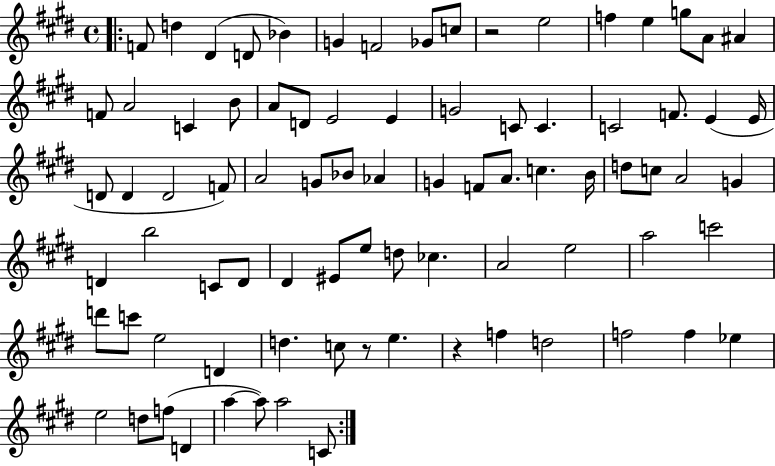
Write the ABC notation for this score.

X:1
T:
M:C
L:1/8
K:E
|: =F =d2 (^D2 =D _B2) | =G2 =F4 _G =c | z4 e4 | =f2 e2 =g A ^A2 |
=F A4 =C2 B | A =D E4 E2 | =G4 =C =C3 | =C4 =F3/2 (E2 E/2 |
=D =D2 =D4 =F) | A4 =G _B _A2 | =G2 =F A3/2 =c3 B/2 | =d =c A4 =G2 |
=D2 b4 =C =D | D2 ^E =e =d _c3 | A4 e4 | a4 =c'4 |
=d' =c' e4 =D2 | =d3 =c z e3 | z2 =f2 =d4 | =f4 =f2 _e2 |
e4 =d (=f =D2 | a2- a) a4 =C :|